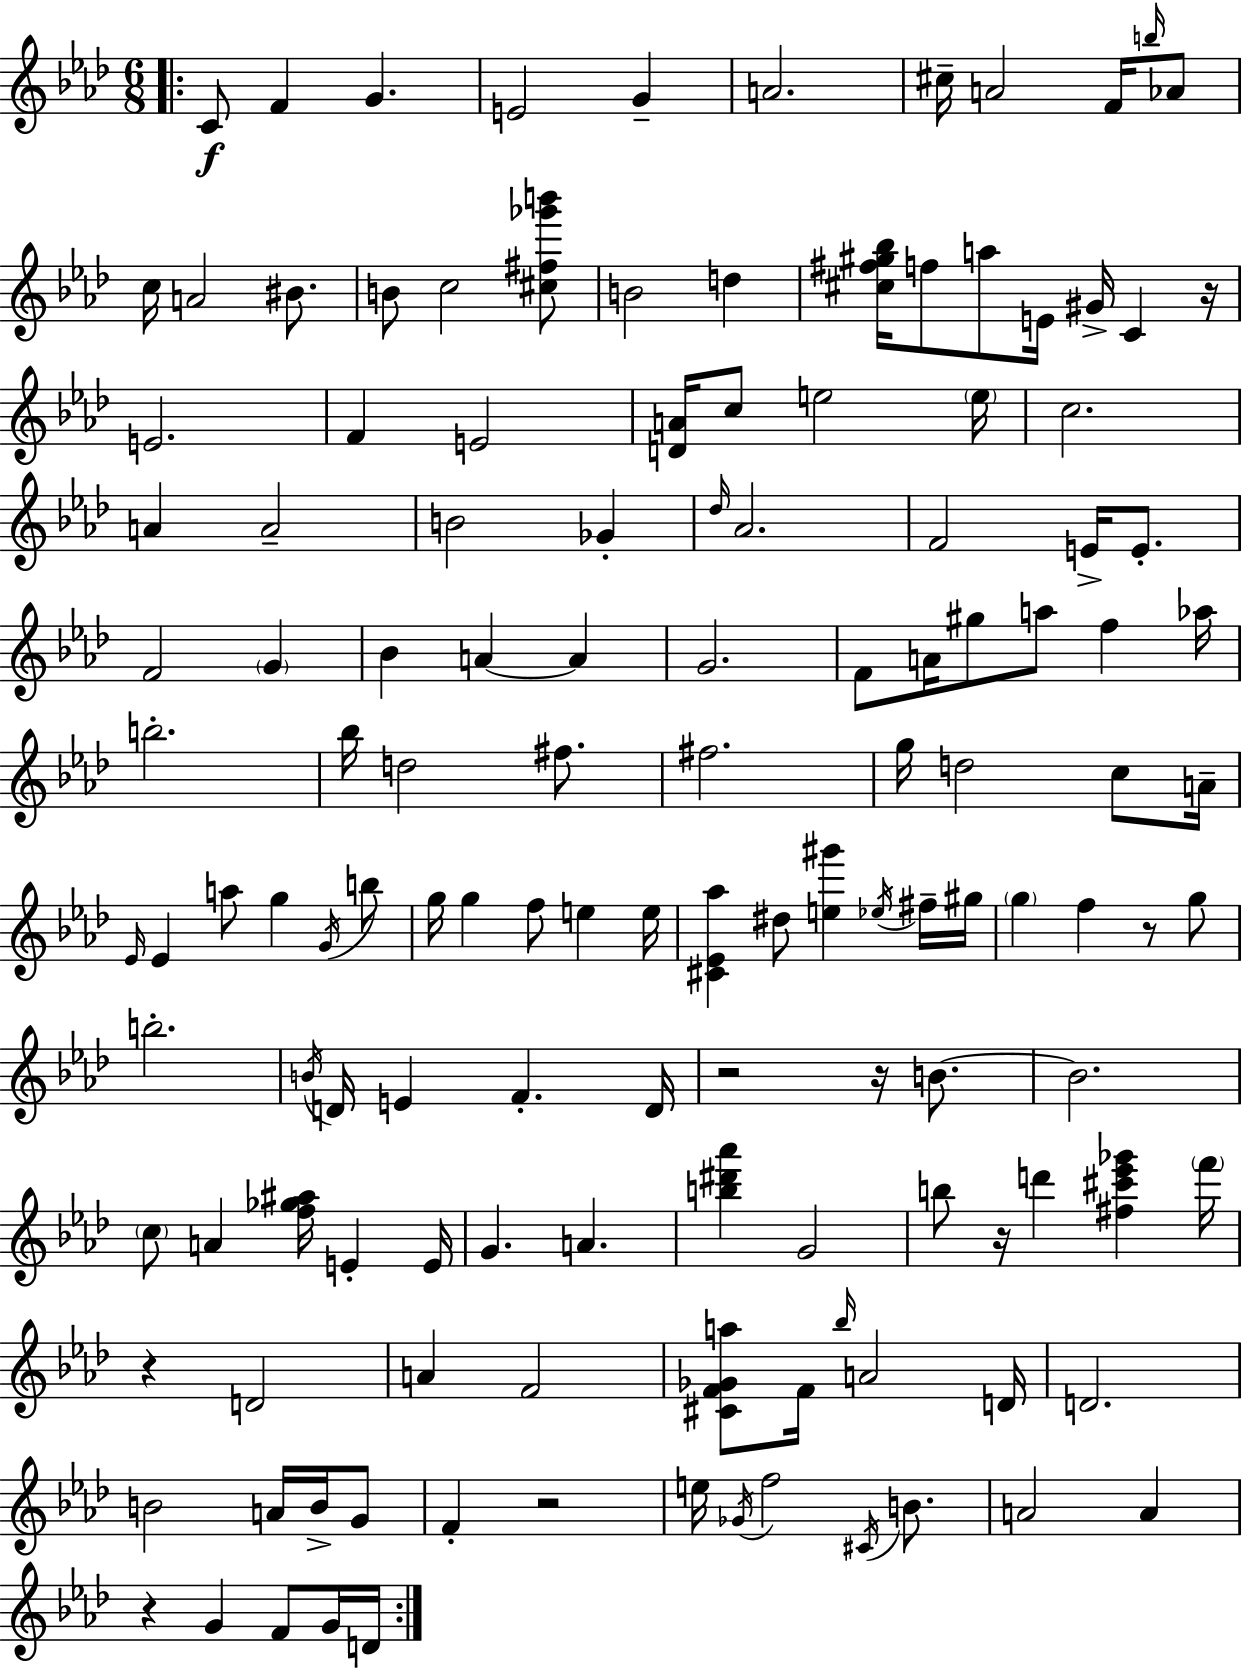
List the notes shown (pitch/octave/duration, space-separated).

C4/e F4/q G4/q. E4/h G4/q A4/h. C#5/s A4/h F4/s {B5/s} Ab4/e C5/s A4/h B#4/e. B4/e C5/h [C#5,F#5,Gb6,B6]/e B4/h D5/q [C#5,F#5,G#5,Bb5]/s F5/e A5/e E4/s G#4/s C4/q R/s E4/h. F4/q E4/h [D4,A4]/s C5/e E5/h E5/s C5/h. A4/q A4/h B4/h Gb4/q {Db5/s} Ab4/h. F4/h E4/s E4/e. F4/h G4/q Bb4/q A4/q A4/q G4/h. F4/e A4/s G#5/e A5/e F5/q Ab5/s B5/h. Bb5/s D5/h F#5/e. F#5/h. G5/s D5/h C5/e A4/s {Eb4/s} Eb4/q A5/e G5/q {G4/s} B5/e G5/s G5/q F5/e E5/q E5/s [C#4,Eb4,Ab5]/q D#5/e [E5,G#6]/q {Eb5/s} F#5/s G#5/s G5/q F5/q R/e G5/e B5/h. {B4/s} D4/s E4/q F4/q. D4/s R/h R/s B4/e. B4/h. C5/e A4/q [F5,Gb5,A#5]/s E4/q E4/s G4/q. A4/q. [B5,D#6,Ab6]/q G4/h B5/e R/s D6/q [F#5,C#6,Eb6,Gb6]/q F6/s R/q D4/h A4/q F4/h [C#4,F4,Gb4,A5]/e F4/s {Bb5/s} A4/h D4/s D4/h. B4/h A4/s B4/s G4/e F4/q R/h E5/s {Gb4/s} F5/h {C#4/s} B4/e. A4/h A4/q R/q G4/q F4/e G4/s D4/s